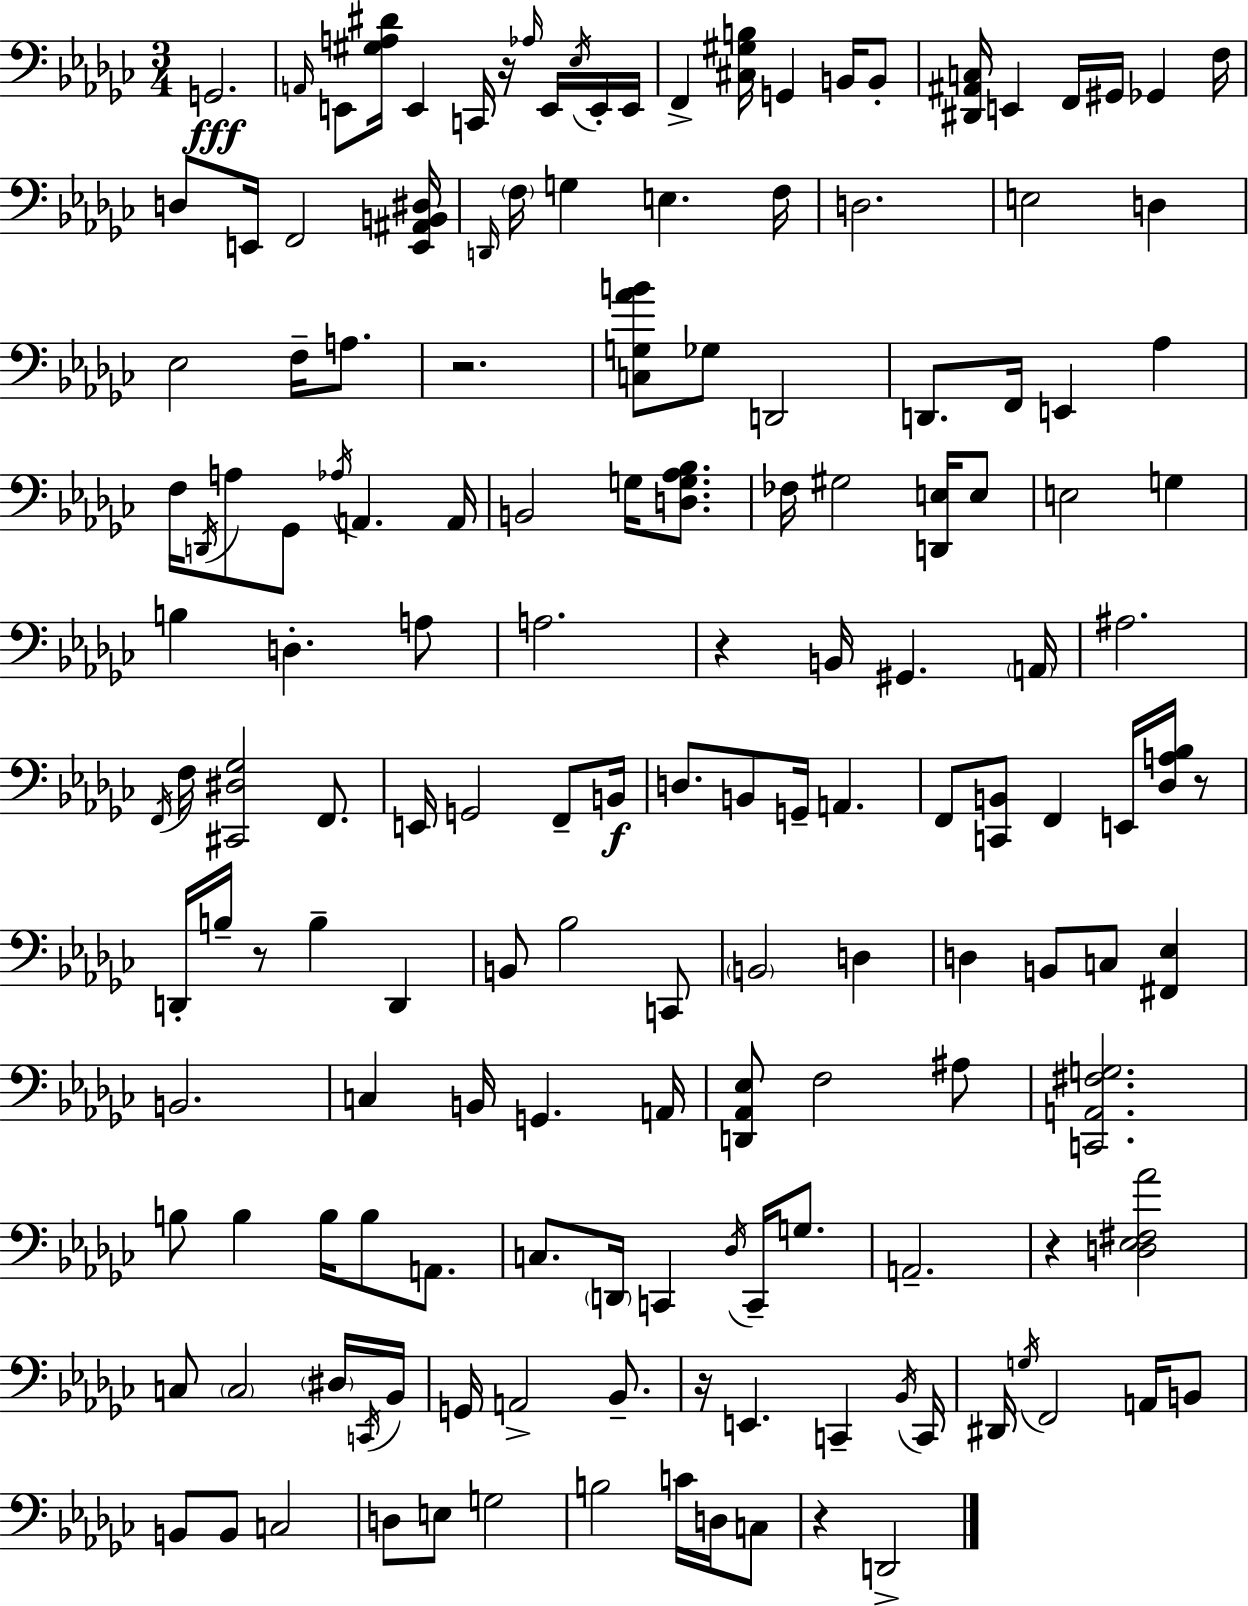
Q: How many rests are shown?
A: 8